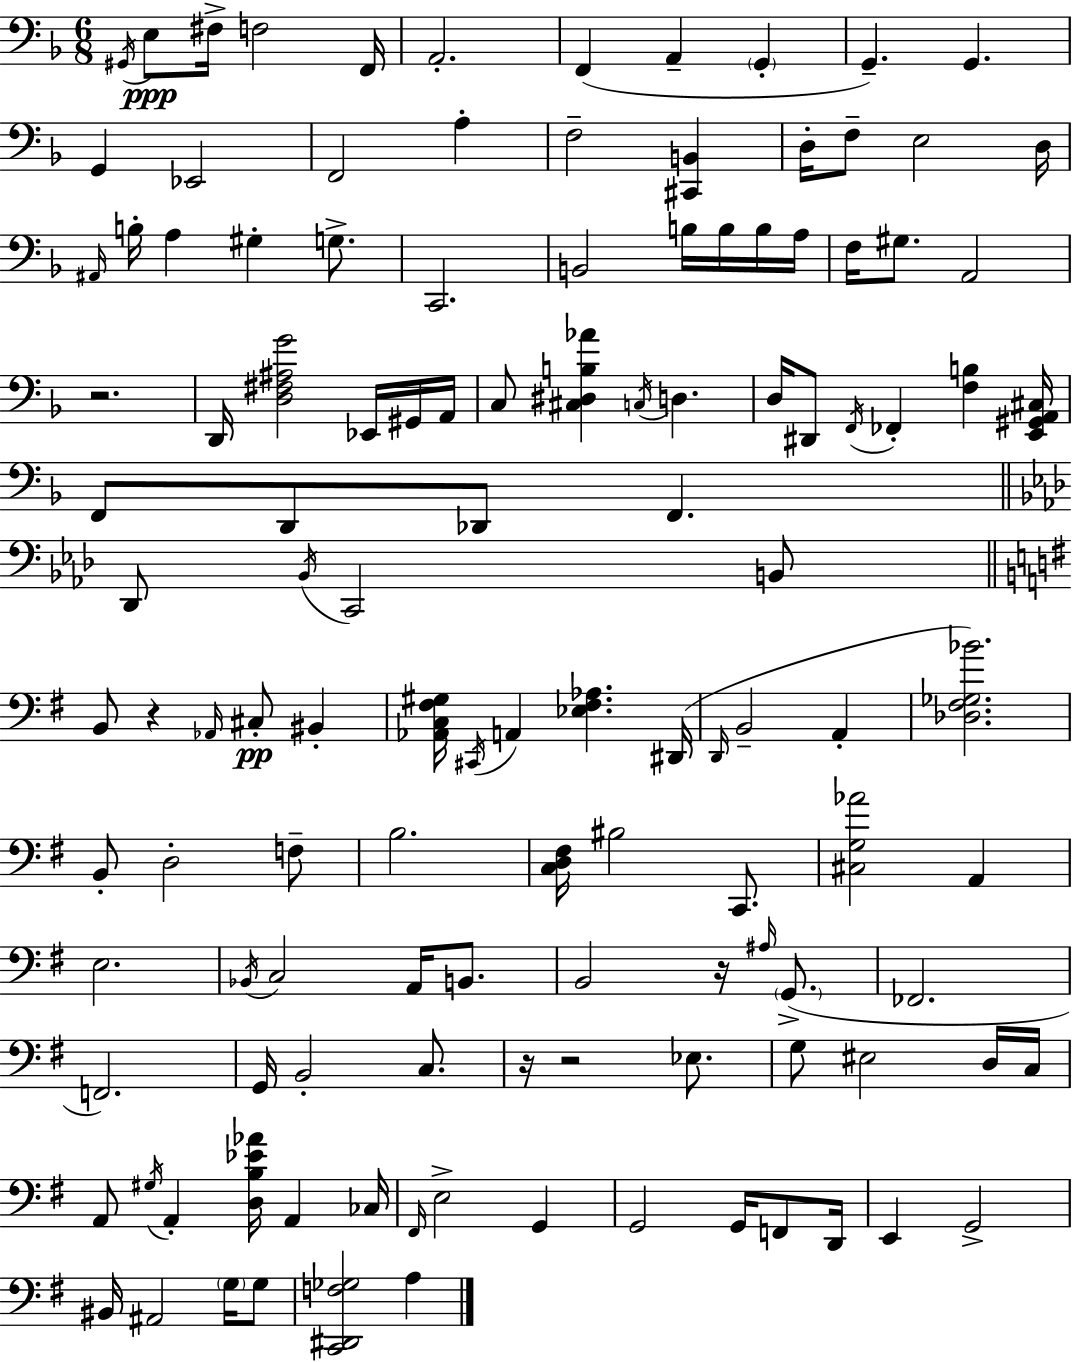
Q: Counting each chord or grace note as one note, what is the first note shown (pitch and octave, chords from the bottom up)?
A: G#2